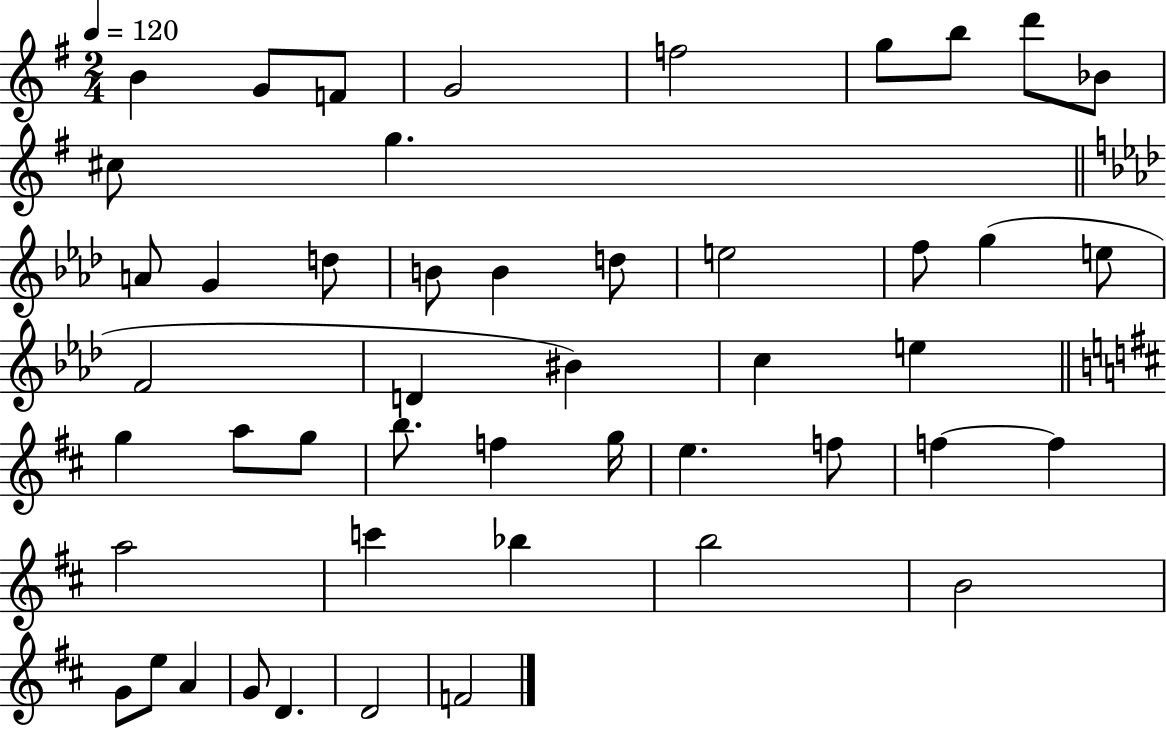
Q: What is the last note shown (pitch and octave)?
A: F4